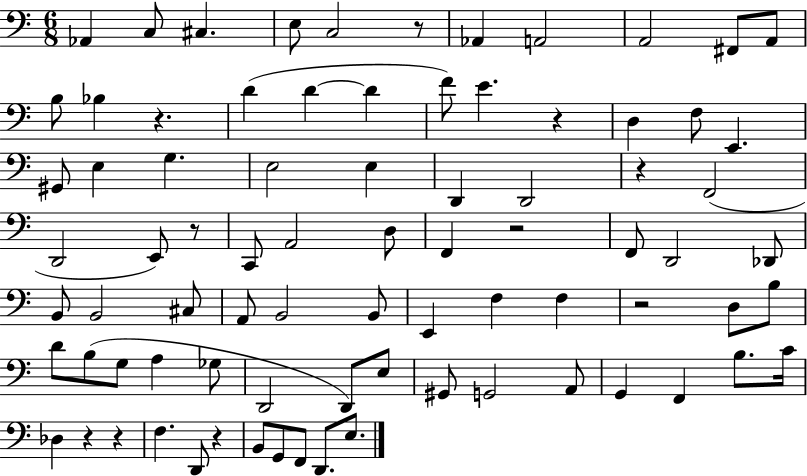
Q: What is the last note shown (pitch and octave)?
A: E3